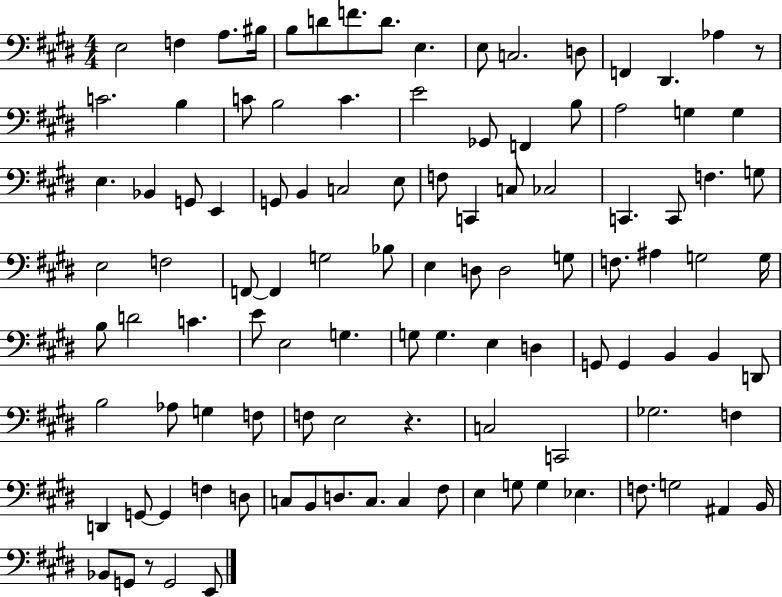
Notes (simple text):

E3/h F3/q A3/e. B#3/s B3/e D4/e F4/e. D4/e. E3/q. E3/e C3/h. D3/e F2/q D#2/q. Ab3/q R/e C4/h. B3/q C4/e B3/h C4/q. E4/h Gb2/e F2/q B3/e A3/h G3/q G3/q E3/q. Bb2/q G2/e E2/q G2/e B2/q C3/h E3/e F3/e C2/q C3/e Cb3/h C2/q. C2/e F3/q. G3/e E3/h F3/h F2/e F2/q G3/h Bb3/e E3/q D3/e D3/h G3/e F3/e. A#3/q G3/h G3/s B3/e D4/h C4/q. E4/e E3/h G3/q. G3/e G3/q. E3/q D3/q G2/e G2/q B2/q B2/q D2/e B3/h Ab3/e G3/q F3/e F3/e E3/h R/q. C3/h C2/h Gb3/h. F3/q D2/q G2/e G2/q F3/q D3/e C3/e B2/e D3/e. C3/e. C3/q F#3/e E3/q G3/e G3/q Eb3/q. F3/e. G3/h A#2/q B2/s Bb2/e G2/e R/e G2/h E2/e